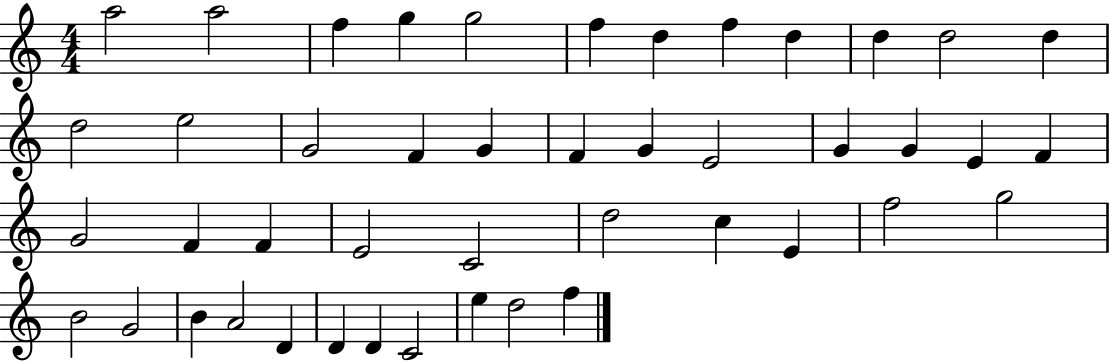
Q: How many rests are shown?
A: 0